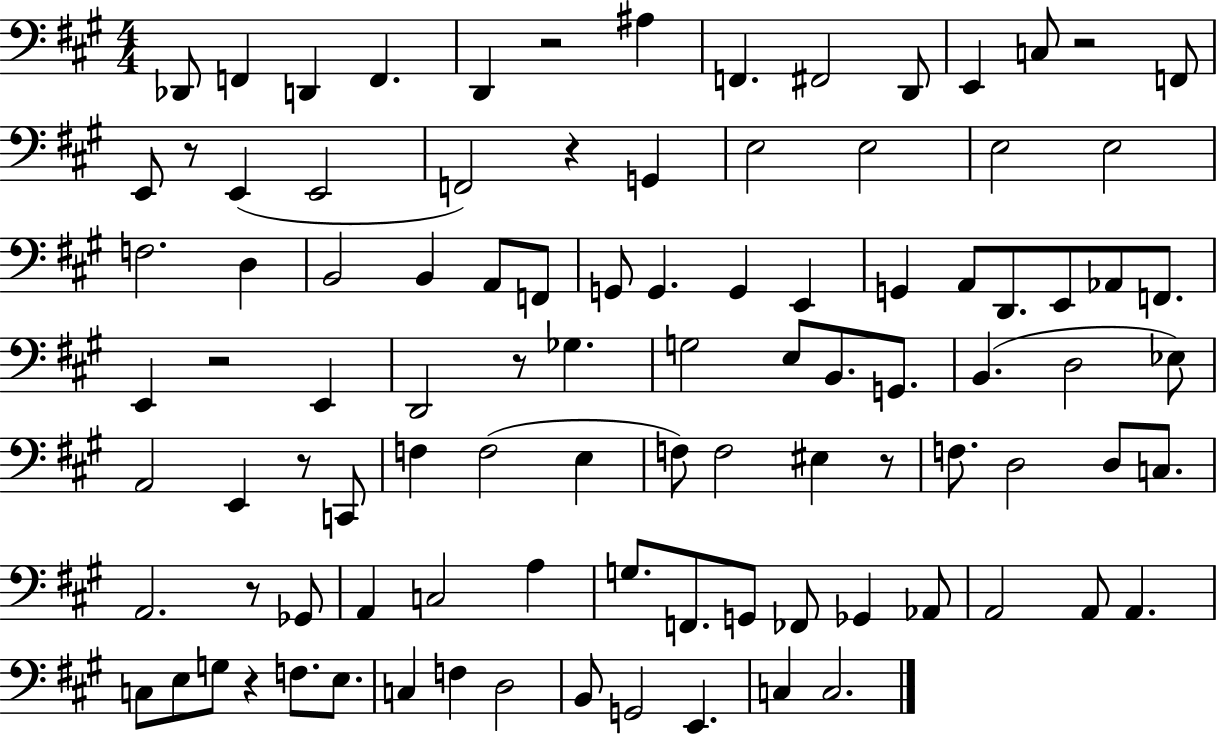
{
  \clef bass
  \numericTimeSignature
  \time 4/4
  \key a \major
  des,8 f,4 d,4 f,4. | d,4 r2 ais4 | f,4. fis,2 d,8 | e,4 c8 r2 f,8 | \break e,8 r8 e,4( e,2 | f,2) r4 g,4 | e2 e2 | e2 e2 | \break f2. d4 | b,2 b,4 a,8 f,8 | g,8 g,4. g,4 e,4 | g,4 a,8 d,8. e,8 aes,8 f,8. | \break e,4 r2 e,4 | d,2 r8 ges4. | g2 e8 b,8. g,8. | b,4.( d2 ees8) | \break a,2 e,4 r8 c,8 | f4 f2( e4 | f8) f2 eis4 r8 | f8. d2 d8 c8. | \break a,2. r8 ges,8 | a,4 c2 a4 | g8. f,8. g,8 fes,8 ges,4 aes,8 | a,2 a,8 a,4. | \break c8 e8 g8 r4 f8. e8. | c4 f4 d2 | b,8 g,2 e,4. | c4 c2. | \break \bar "|."
}